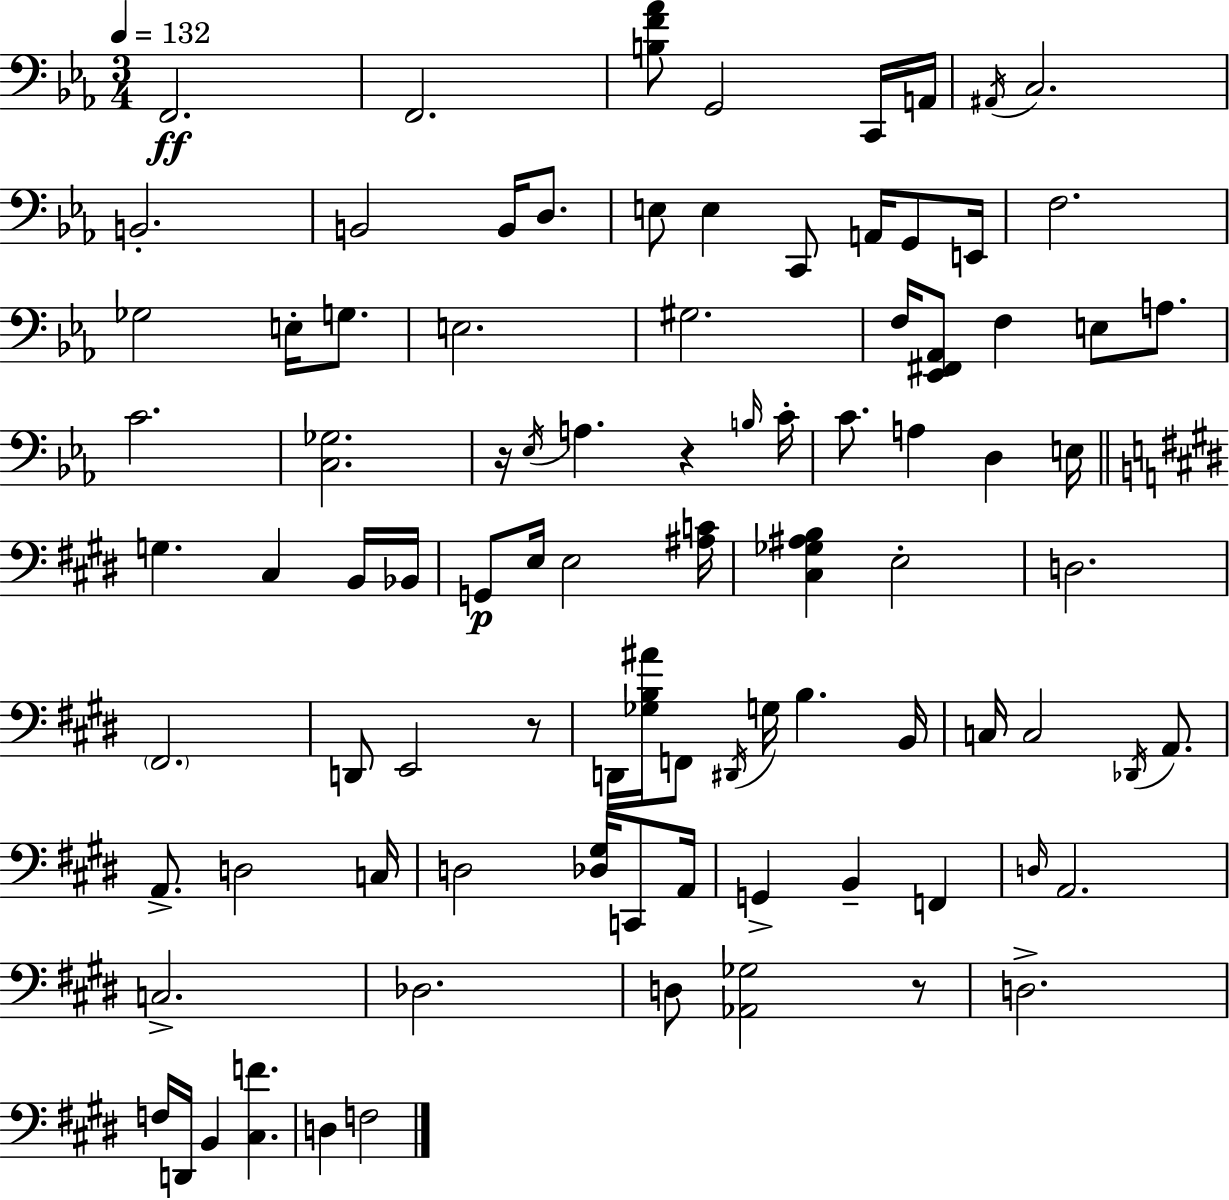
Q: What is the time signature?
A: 3/4